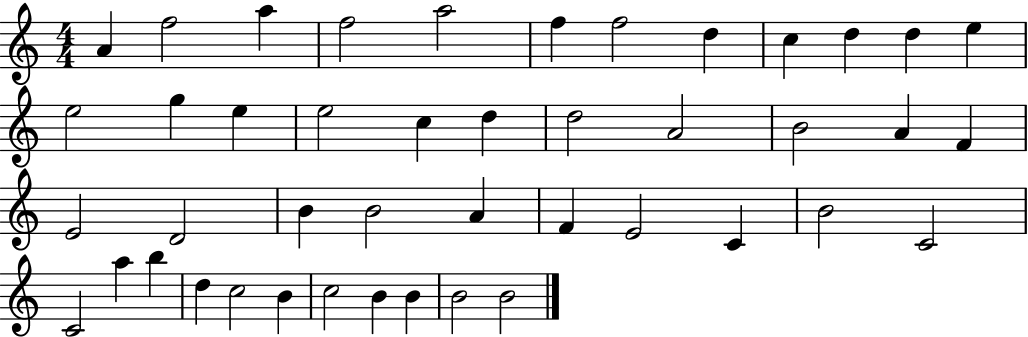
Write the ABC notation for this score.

X:1
T:
M:4/4
L:1/8
K:C
A2 f4 a2 | f4 a4 | f2 f4 d2 | c2 d2 d2 e2 |
e4 g2 e2 | e4 c2 d2 | d4 A4 | B4 A2 F2 |
E4 D4 | B2 B4 A2 | F2 E4 C2 | B4 C4 |
C4 a2 b2 | d2 c4 B2 | c4 B2 B2 | B4 B4 |]